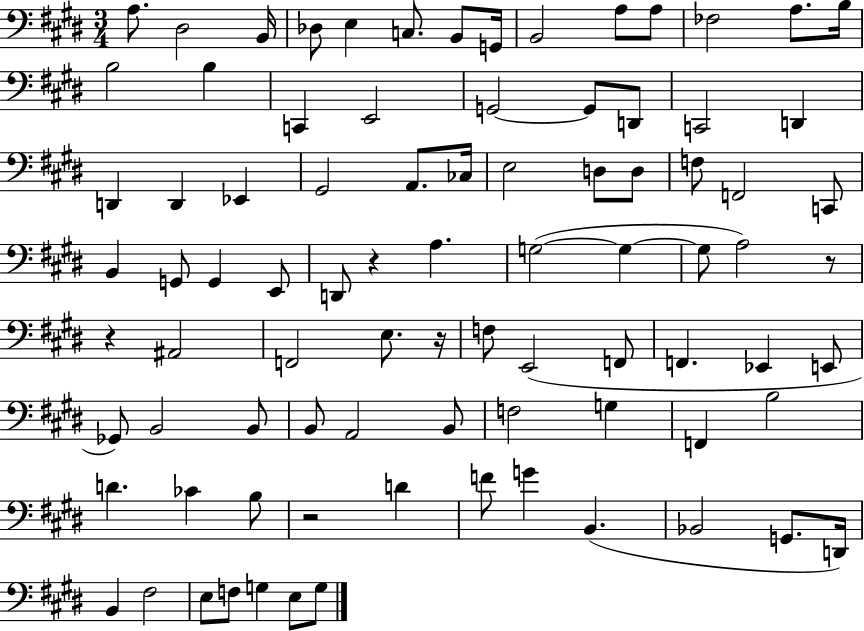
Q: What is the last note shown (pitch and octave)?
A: G3